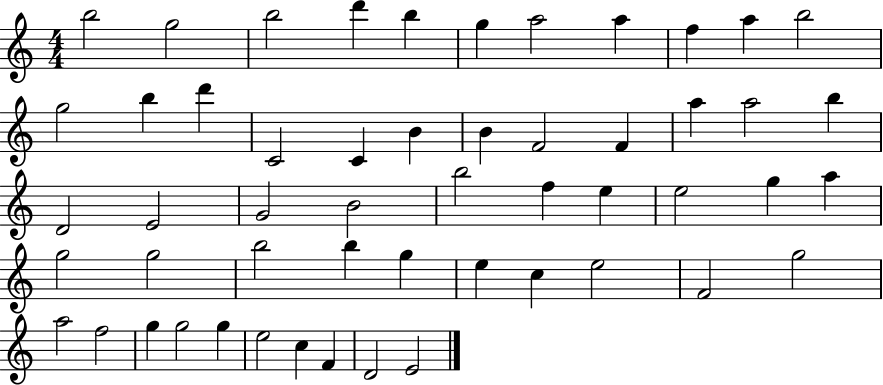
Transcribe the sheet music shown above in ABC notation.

X:1
T:
M:4/4
L:1/8
K:C
b4 g4 | b4 d'2 b2 | g2 a4 a2 | f2 a2 b4 |
g4 b2 d'2 | C4 C2 B2 | B2 F4 F2 | a2 a4 b2 |
D4 E4 | G4 B4 | b4 f2 e2 | e4 g2 a2 |
g4 g4 | b4 b2 g2 | e2 c2 e4 | F4 g4 |
a4 f4 | g2 g4 g2 | e4 c2 F2 | D4 E4 |]